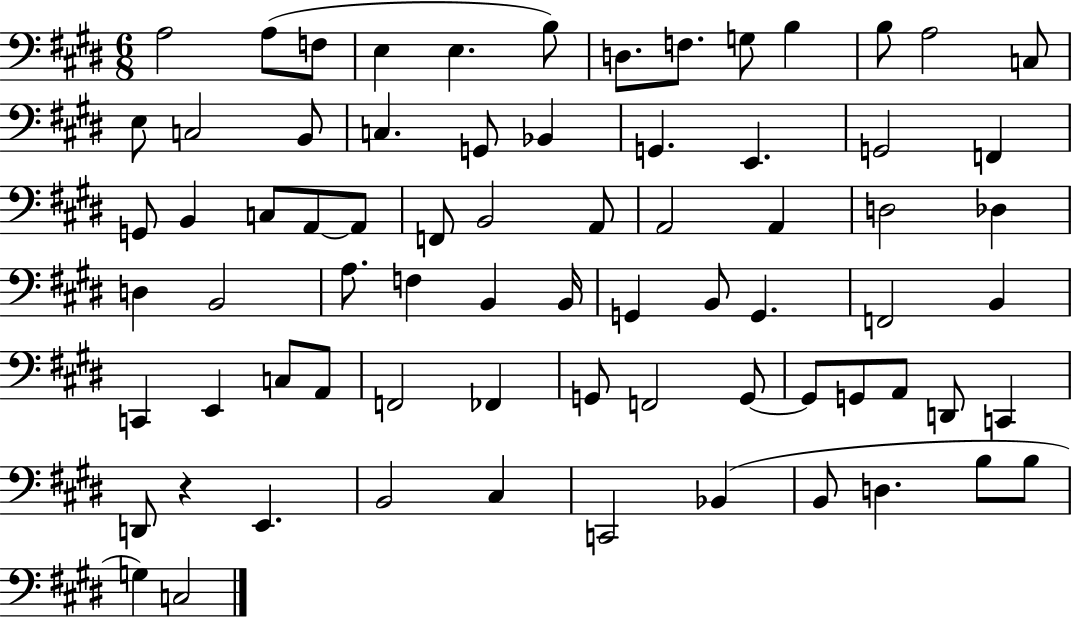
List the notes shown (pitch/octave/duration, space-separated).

A3/h A3/e F3/e E3/q E3/q. B3/e D3/e. F3/e. G3/e B3/q B3/e A3/h C3/e E3/e C3/h B2/e C3/q. G2/e Bb2/q G2/q. E2/q. G2/h F2/q G2/e B2/q C3/e A2/e A2/e F2/e B2/h A2/e A2/h A2/q D3/h Db3/q D3/q B2/h A3/e. F3/q B2/q B2/s G2/q B2/e G2/q. F2/h B2/q C2/q E2/q C3/e A2/e F2/h Fb2/q G2/e F2/h G2/e G2/e G2/e A2/e D2/e C2/q D2/e R/q E2/q. B2/h C#3/q C2/h Bb2/q B2/e D3/q. B3/e B3/e G3/q C3/h